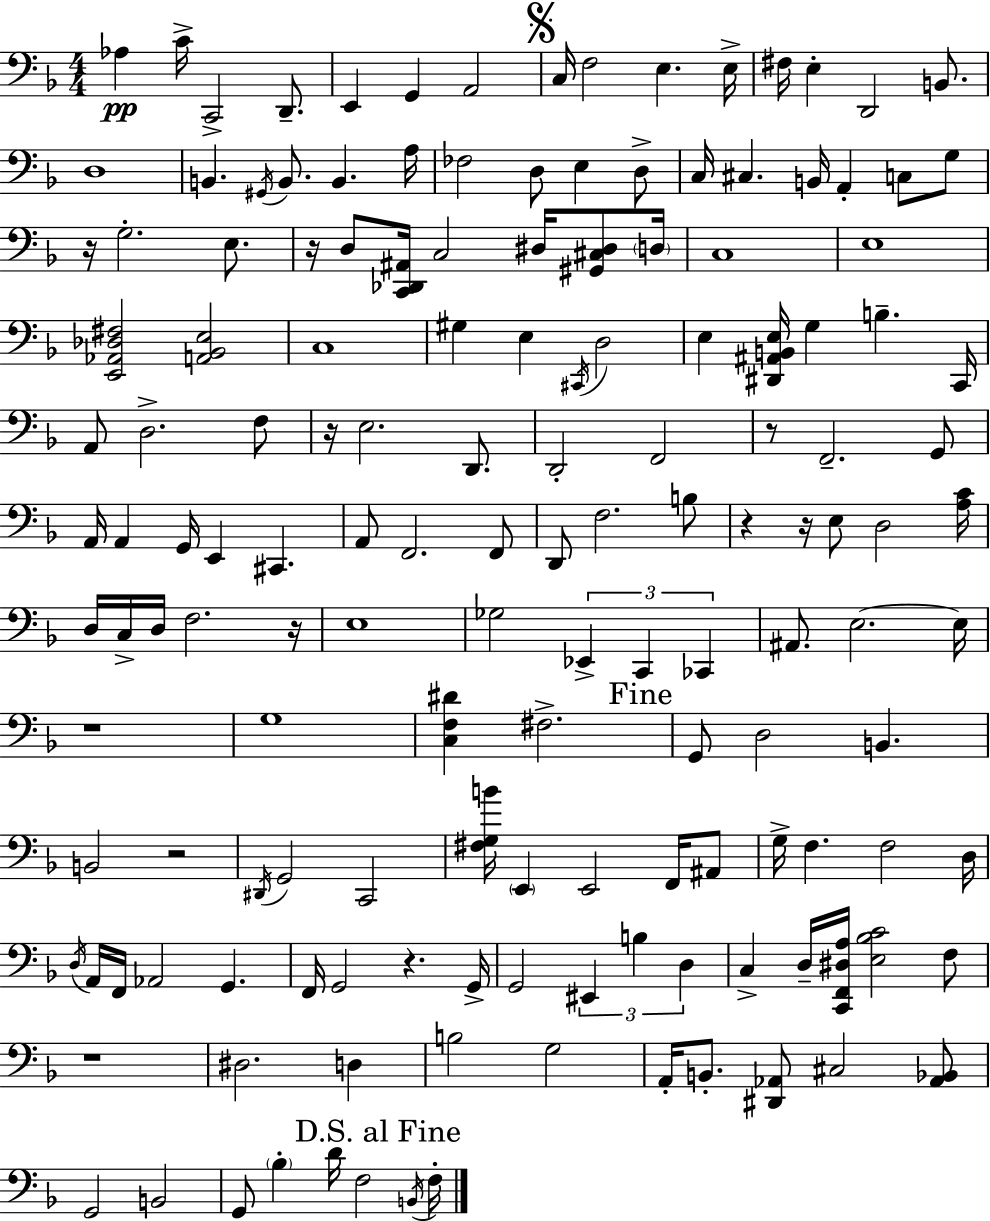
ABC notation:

X:1
T:
M:4/4
L:1/8
K:F clef=bass
!pp!_A,2 !accent!C/2 !accent!C,,4 !tenuto!D,,3/2 | E,,2 G,,2 A,,4 !segno!| C,/2 F,4 E,3 !accent!E,/2 | ^F,/2 .E,2 D,,4 =B,,3/2 |
D,8 | =B,,3 {/^G,,/2} =B,,3/2 =B,,3 A,/2 | _F,4 D, E,2 !accent!D, | C,/2 ^C,3 =B,,/2 .A,,2 =C, G, |
z/2 .G,6 E,3/2 | z/2 D, [C,,_D,,^A,,]/2 C,4 ^D,/2 [^G,,^C,^D,] =D,/2 | C,8 | E,8 |
[E,,_A,,_D,^F,]4 [=A,,B,,E,]4 | C,8 | ^G,2 E,2 {/^C,,/2} D,4 | E,2 [^D,,^A,,=B,,E,]/2 G,2 !tenuto!=B,3 C,,/2 |
A,, !accent!D,6 F, | z/2 E,6 D,,3/2 | .D,,4 F,,4 | z !tenuto!F,,6 G,, |
A,,/2 A,,2 G,,/2 E,,2 ^C,,3 | A,, F,,6 F,, | D,, F,6 =B, | z2 z/2 E, D,4 [A,C]/2 |
D,/2 !accent!C,/2 D,/2 F,6 z/2 | E,8 | _G,4 (3!accent!_E,,2 C,,2 _C,,2 | ^A,,3/2 E,6- E,/2 |
z8 | G,8 | [C,F,^D]2 !accent!^F,6 "^Fine"| G,, D,4 =B,,3 |
=B,,4 z4 | {/^D,,/2} G,,4 C,,4 | [^F,G,=B]/2 E,,2 E,,4 =F,,/2 ^A,, | !accent!G,/2 F,3 F,4 D,/2 |
{/D,/2} A,,/2 F,,/2 _A,,4 G,,3 | F,,/2 G,,4 z3 !accent!G,,/2 | G,,4 (3^E,,2 =B,2 D,2 | !accent!C,2 !tenuto!D,/2 [C,,F,,^D,A,]/2 [E,B,C]4 F, |
z8 | ^D,6 =D,2 | =B,4 G,4 | .A,,/2 .=B,,3/2 [^D,,_A,,] ^C,4 [_A,,_B,,] |
G,,4 =B,,4 | G,, .B,2 D/2 F,4 {/=B,,/2} .F,/2 "^D.S. al Fine"|]